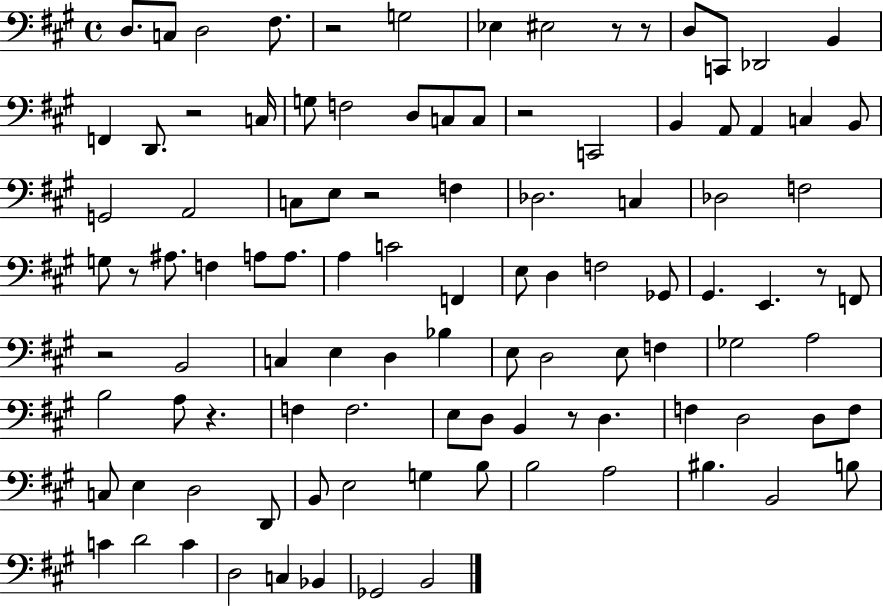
{
  \clef bass
  \time 4/4
  \defaultTimeSignature
  \key a \major
  d8. c8 d2 fis8. | r2 g2 | ees4 eis2 r8 r8 | d8 c,8 des,2 b,4 | \break f,4 d,8. r2 c16 | g8 f2 d8 c8 c8 | r2 c,2 | b,4 a,8 a,4 c4 b,8 | \break g,2 a,2 | c8 e8 r2 f4 | des2. c4 | des2 f2 | \break g8 r8 ais8. f4 a8 a8. | a4 c'2 f,4 | e8 d4 f2 ges,8 | gis,4. e,4. r8 f,8 | \break r2 b,2 | c4 e4 d4 bes4 | e8 d2 e8 f4 | ges2 a2 | \break b2 a8 r4. | f4 f2. | e8 d8 b,4 r8 d4. | f4 d2 d8 f8 | \break c8 e4 d2 d,8 | b,8 e2 g4 b8 | b2 a2 | bis4. b,2 b8 | \break c'4 d'2 c'4 | d2 c4 bes,4 | ges,2 b,2 | \bar "|."
}